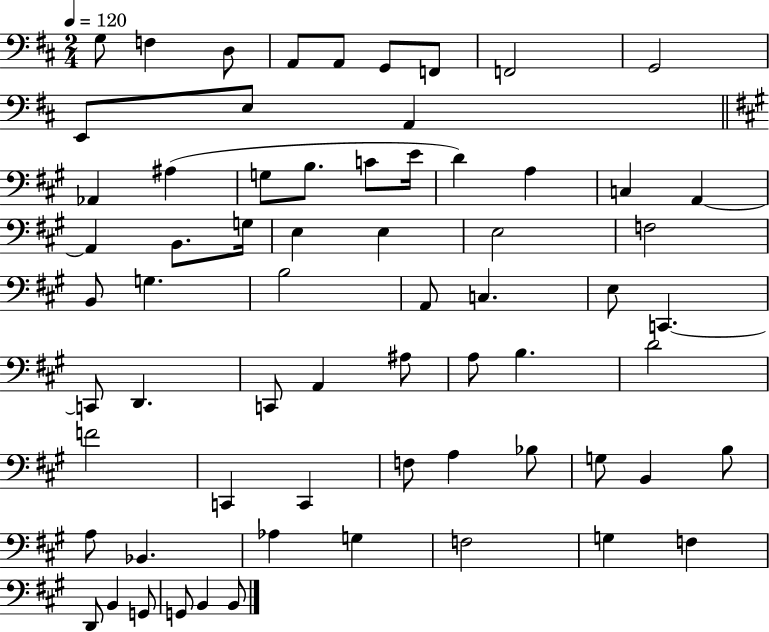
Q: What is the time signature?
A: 2/4